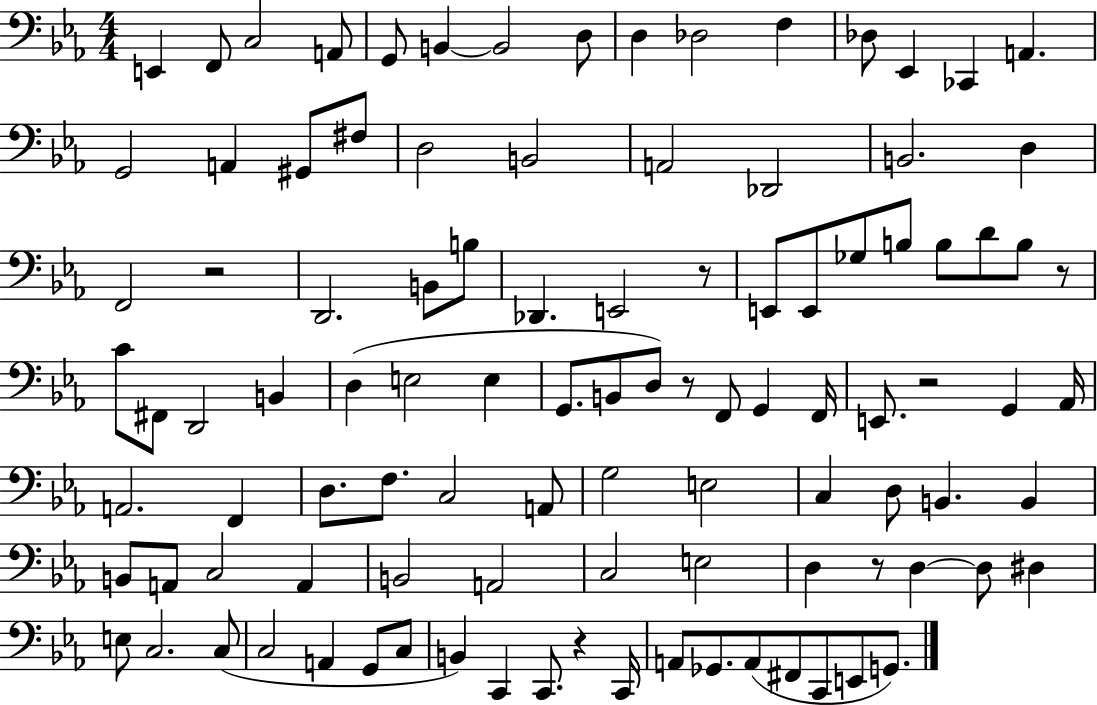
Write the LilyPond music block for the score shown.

{
  \clef bass
  \numericTimeSignature
  \time 4/4
  \key ees \major
  e,4 f,8 c2 a,8 | g,8 b,4~ b,2 d8 | d4 des2 f4 | des8 ees,4 ces,4 a,4. | \break g,2 a,4 gis,8 fis8 | d2 b,2 | a,2 des,2 | b,2. d4 | \break f,2 r2 | d,2. b,8 b8 | des,4. e,2 r8 | e,8 e,8 ges8 b8 b8 d'8 b8 r8 | \break c'8 fis,8 d,2 b,4 | d4( e2 e4 | g,8. b,8 d8) r8 f,8 g,4 f,16 | e,8. r2 g,4 aes,16 | \break a,2. f,4 | d8. f8. c2 a,8 | g2 e2 | c4 d8 b,4. b,4 | \break b,8 a,8 c2 a,4 | b,2 a,2 | c2 e2 | d4 r8 d4~ d8 dis4 | \break e8 c2. c8( | c2 a,4 g,8 c8 | b,4) c,4 c,8. r4 c,16 | a,8 ges,8. a,8( fis,8 c,8 e,8 g,8.) | \break \bar "|."
}